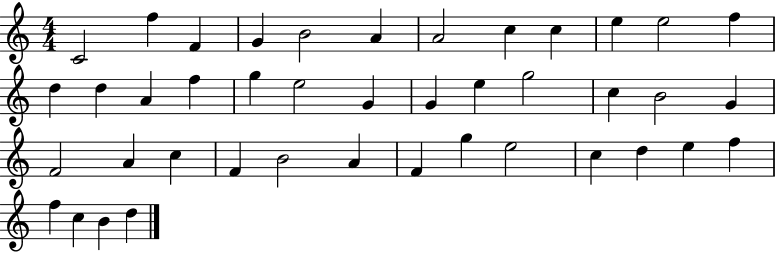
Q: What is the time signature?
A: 4/4